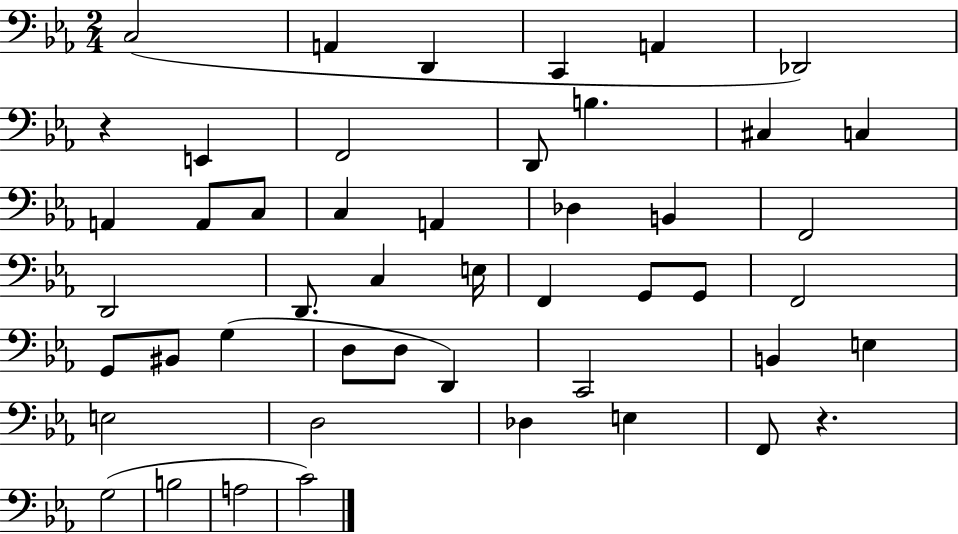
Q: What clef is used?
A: bass